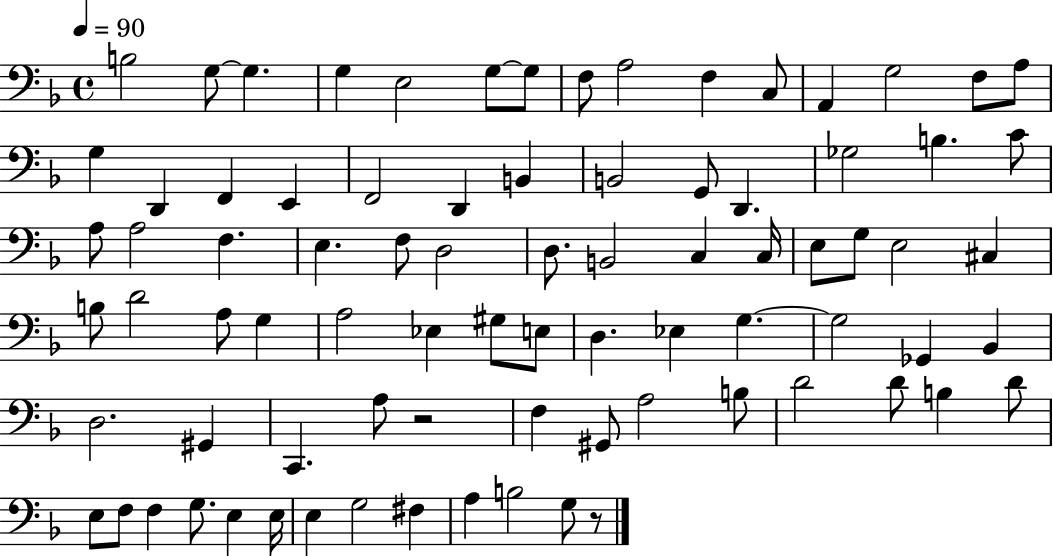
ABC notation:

X:1
T:
M:C
L:1/8
Q:1/4=90
K:F clef=bass
=B,4 G,- G,3 | G,2 E,4 G,- G, | F, A,4 F,2 C, | A,,2 G,4 F, A, |
G,2 D,,2 F,,2 E,,2 | F,,4 D,,2 =B,,2 | =B,,4 G,, D,,3 | _G,4 =B,3 C |
A, A,4 F,3 | E,3 F, D,4 | D,3/2 =B,,4 C,2 C,/2 | E, G, E,4 ^C,2 |
=B, D4 A, G,2 | A,4 _E,2 ^G, =E, | D,3 _E,2 G,3- | G,4 _G,,2 B,,2 |
D,6 ^G,,2 | C,,3 A, z4 | F,2 ^G,, A,4 =B, | D4 D =B,2 D |
E, F, F,2 G,3/2 E,2 E,/2 | E,2 G,4 ^F,2 | A,2 =B,4 G, z |]